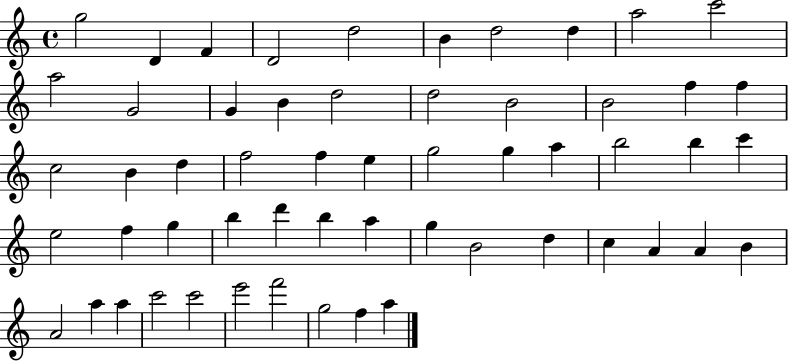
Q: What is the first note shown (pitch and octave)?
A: G5